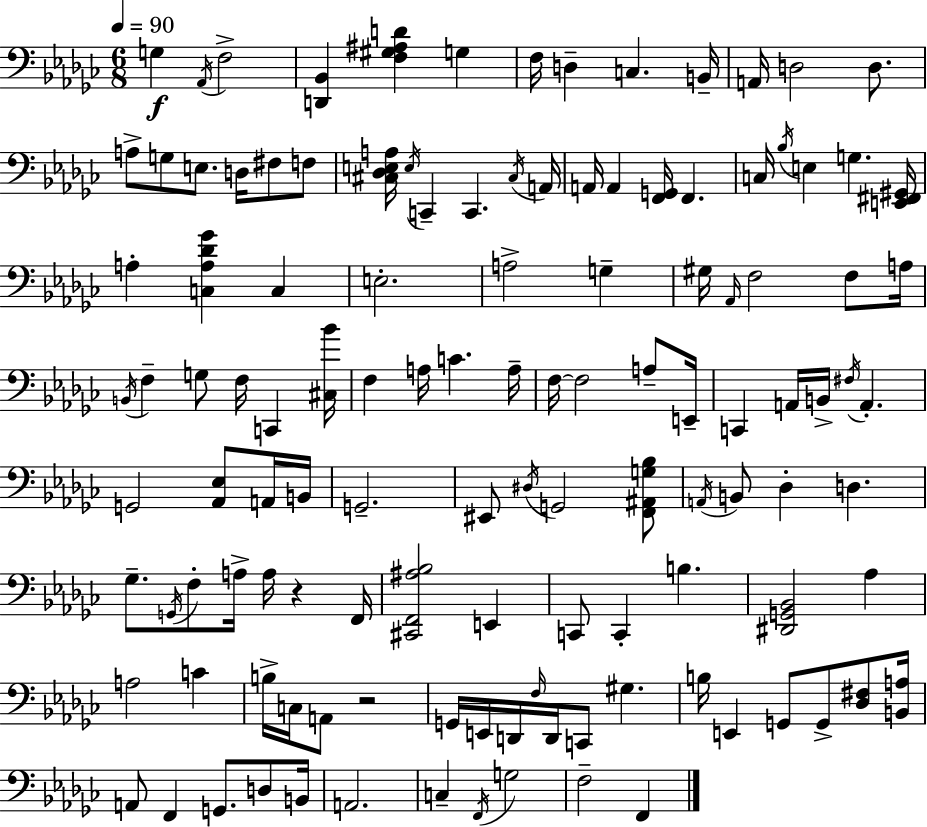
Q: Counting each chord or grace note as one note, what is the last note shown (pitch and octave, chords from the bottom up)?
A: F2